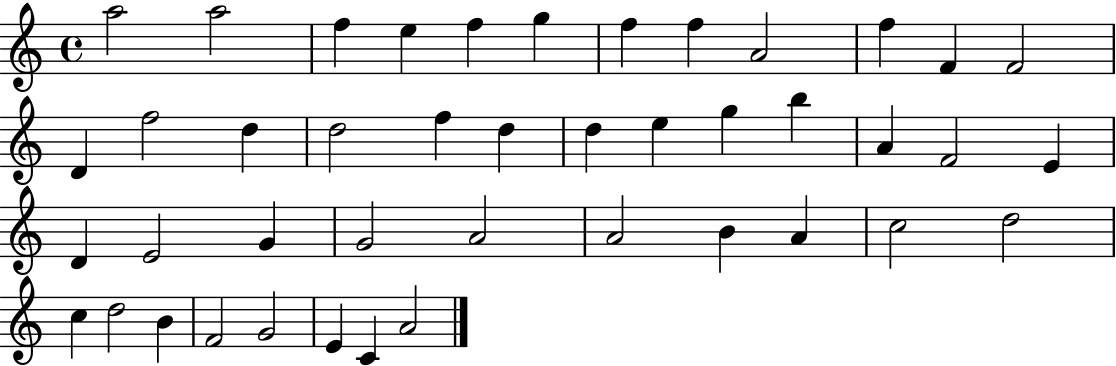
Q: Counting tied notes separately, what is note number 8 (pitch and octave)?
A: F5